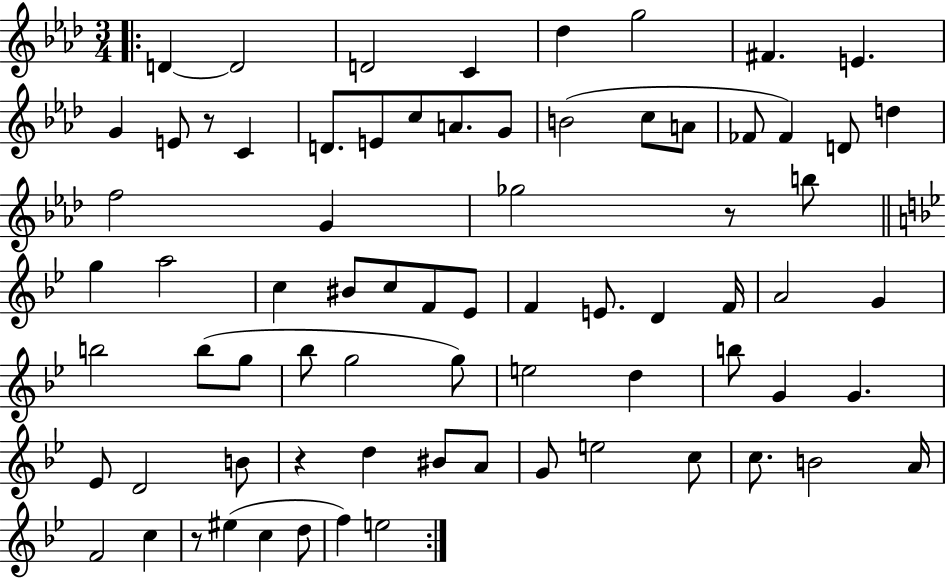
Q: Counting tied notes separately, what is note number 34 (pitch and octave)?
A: Eb4